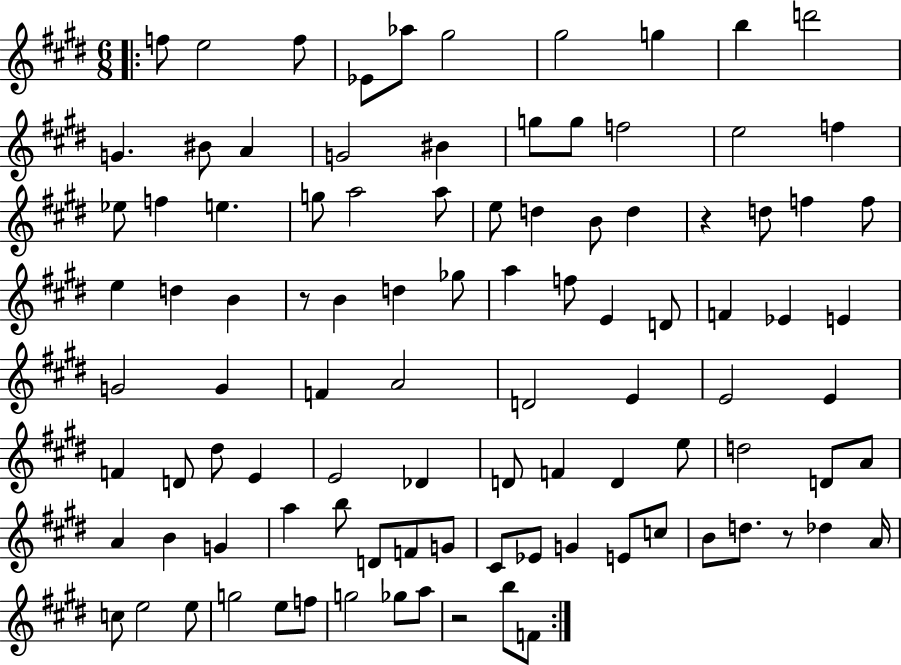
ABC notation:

X:1
T:
M:6/8
L:1/8
K:E
|: =f e4 =f | _E _a g4 | g4 =g2 | b2 =d'4 |
=G3 ^B A2 | =G4 ^B2 | =g =g =f4 | e4 =f2 |
_e =f2 =e3 | =g a4 a | e =d2 B =d2 | z2 =d =f2 =f |
e2 =d2 B2 | z B2 =d2 _g | a2 =f E2 =D | =F2 _E2 =E2 |
=G4 =G2 | =F2 A4 | =D4 E2 | E4 E2 |
=F2 =D ^d E2 | E4 _D2 | =D =F2 =D2 e | =d4 =D A |
A2 B2 =G2 | a2 b =D =F =G | C _E =G2 =E =c | B =d3/2 z _d2 A/2 |
=c e4 e | =g4 e =f | =g4 _g a | z4 b =F :|